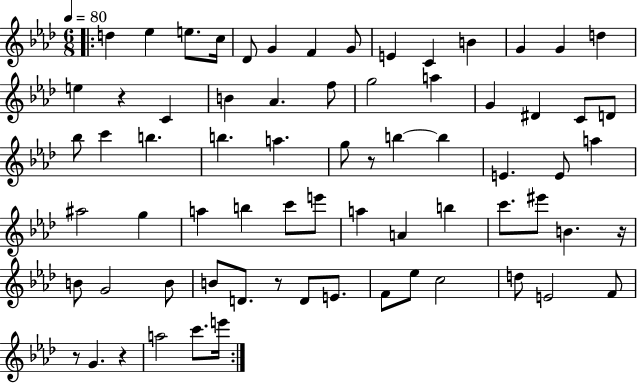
D5/q Eb5/q E5/e. C5/s Db4/e G4/q F4/q G4/e E4/q C4/q B4/q G4/q G4/q D5/q E5/q R/q C4/q B4/q Ab4/q. F5/e G5/h A5/q G4/q D#4/q C4/e D4/e Bb5/e C6/q B5/q. B5/q. A5/q. G5/e R/e B5/q B5/q E4/q. E4/e A5/q A#5/h G5/q A5/q B5/q C6/e E6/e A5/q A4/q B5/q C6/e. E#6/e B4/q. R/s B4/e G4/h B4/e B4/e D4/e. R/e D4/e E4/e. F4/e Eb5/e C5/h D5/e E4/h F4/e R/e G4/q. R/q A5/h C6/e. E6/s